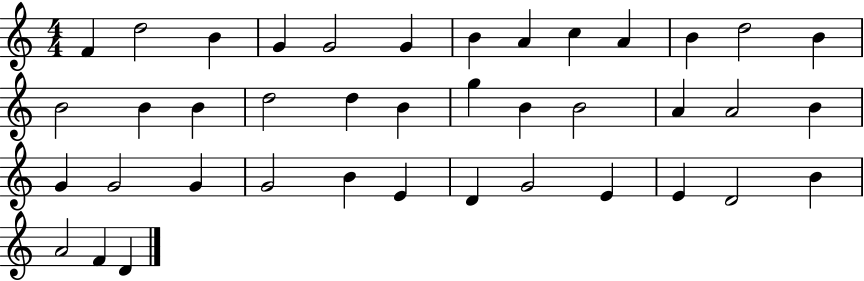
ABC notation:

X:1
T:
M:4/4
L:1/8
K:C
F2 d4 B2 | G2 G4 G2 | B2 A2 c2 A2 | B2 d4 B2 |
B4 B2 B2 | d4 d2 B2 | g2 B2 B4 | A2 A4 B2 |
G2 G4 G2 | G4 B2 E2 | D2 G4 E2 | E2 D4 B2 |
A4 F2 D2 |]